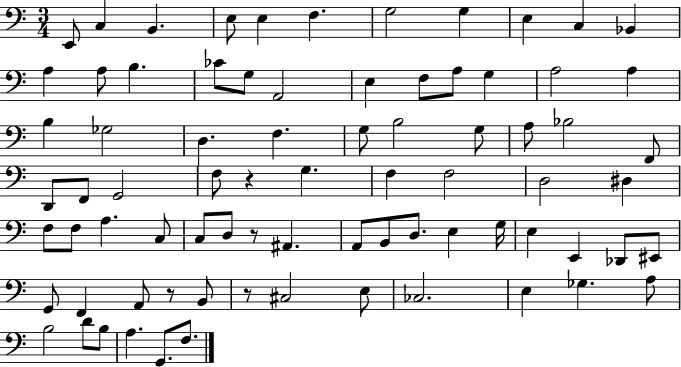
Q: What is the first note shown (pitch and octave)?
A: E2